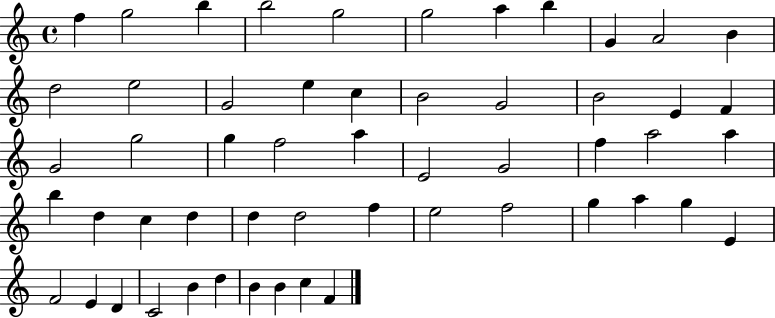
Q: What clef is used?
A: treble